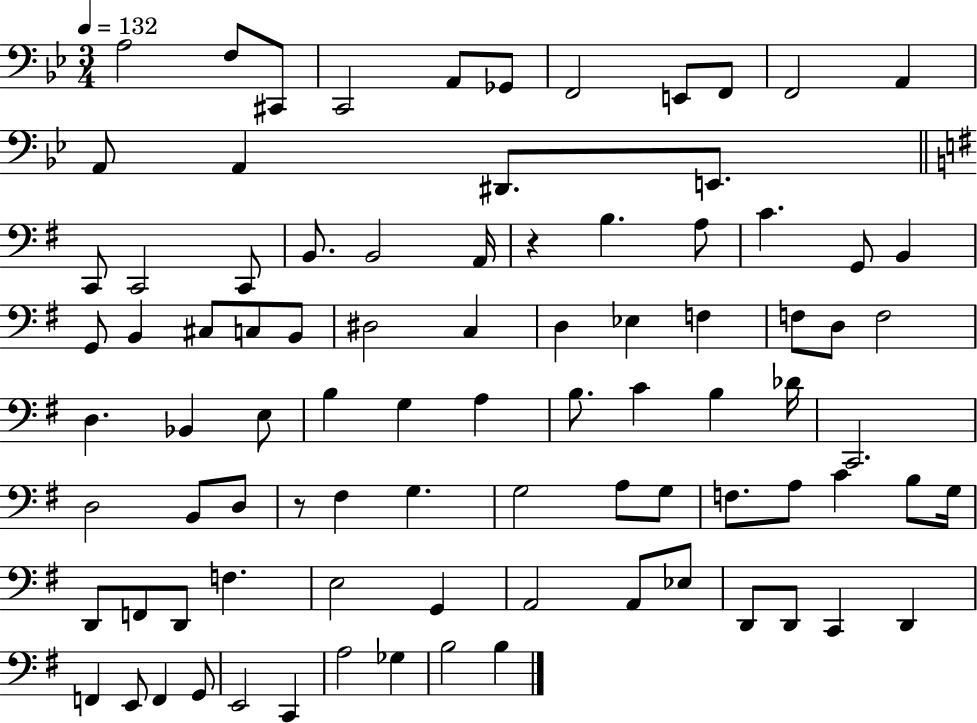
X:1
T:
M:3/4
L:1/8
Q:1/4=132
K:Bb clef=bass
A,4 F, ^C,, | C,,4 A,, _G,, | F,,4 =E,, F,, | F,,4 A,,2 |
A,, A,,2 ^D,,3/2 =E,,3/2 ||
K:G clef=bass
C,, C,,4 C,, | B,,3/2 B,,4 A,,/2 | z2 B,3 A, | C3 G,, B,,2 |
G,, B,,2 ^C, =C, B,, | ^D,4 C,2 | D,2 _E,2 =F,2 | =F, D, =F,4 |
D,3 _B,,2 E, | B,2 G,2 A,2 | B,3/2 C2 B,2 _D/2 | C,,6 |
D,4 B,, D, | z F,2 G,3 | G,4 A, G, | =F,3/2 A, C2 B, G,/2 |
D,, =F,, D,, =F,3 | E,4 G,,2 | A,,4 A,, _E, | D,, D,, C,,2 D,,2 |
=F,,2 E,, =F,,2 G,, | E,,4 C,,2 | A,4 _G,2 | B,4 B,2 |]